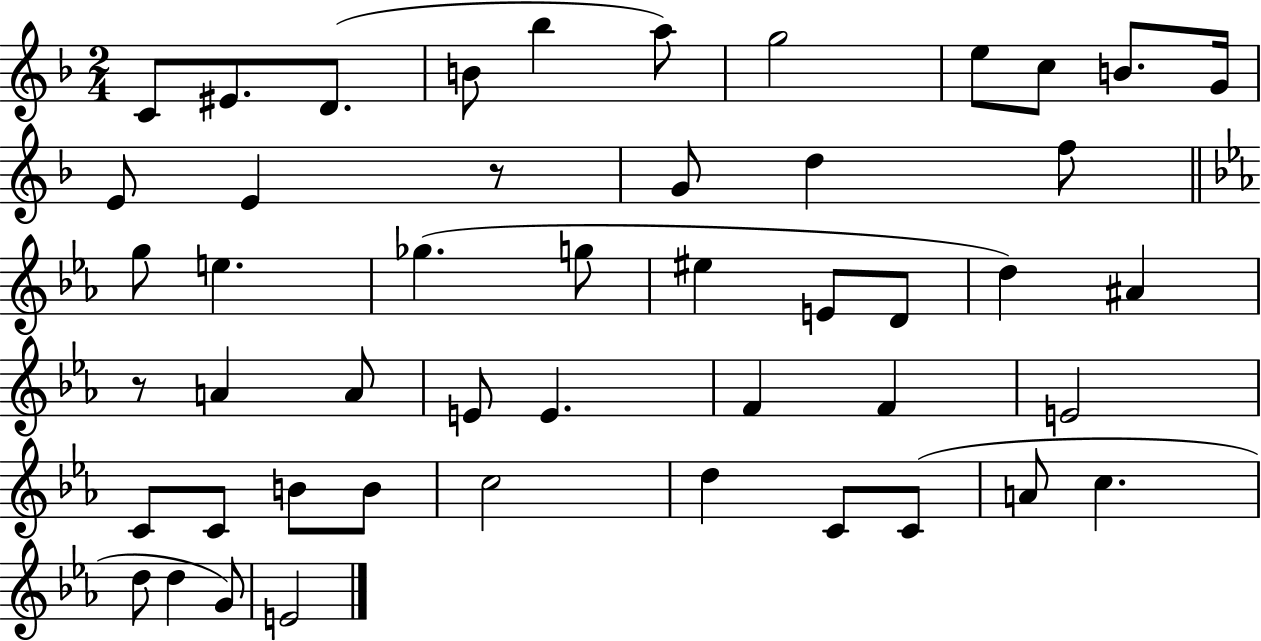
{
  \clef treble
  \numericTimeSignature
  \time 2/4
  \key f \major
  c'8 eis'8. d'8.( | b'8 bes''4 a''8) | g''2 | e''8 c''8 b'8. g'16 | \break e'8 e'4 r8 | g'8 d''4 f''8 | \bar "||" \break \key ees \major g''8 e''4. | ges''4.( g''8 | eis''4 e'8 d'8 | d''4) ais'4 | \break r8 a'4 a'8 | e'8 e'4. | f'4 f'4 | e'2 | \break c'8 c'8 b'8 b'8 | c''2 | d''4 c'8 c'8( | a'8 c''4. | \break d''8 d''4 g'8) | e'2 | \bar "|."
}